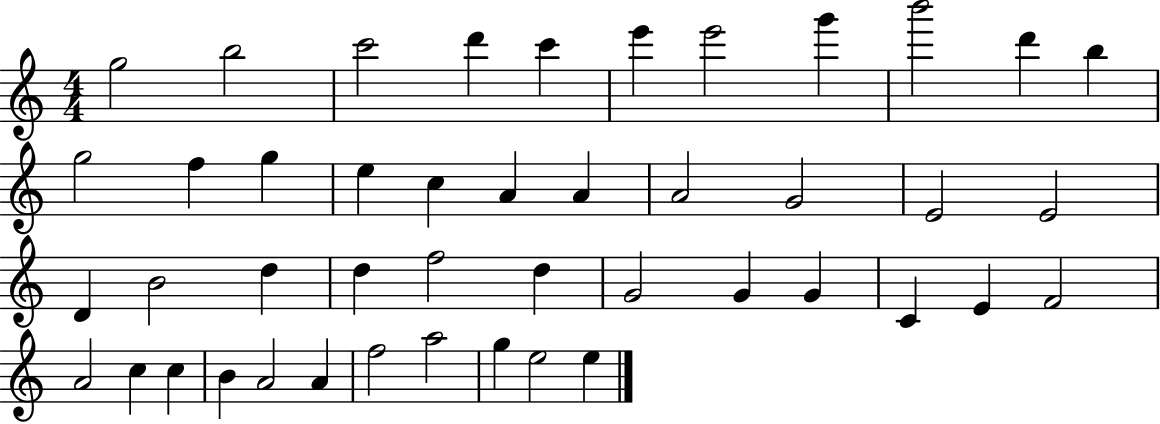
{
  \clef treble
  \numericTimeSignature
  \time 4/4
  \key c \major
  g''2 b''2 | c'''2 d'''4 c'''4 | e'''4 e'''2 g'''4 | b'''2 d'''4 b''4 | \break g''2 f''4 g''4 | e''4 c''4 a'4 a'4 | a'2 g'2 | e'2 e'2 | \break d'4 b'2 d''4 | d''4 f''2 d''4 | g'2 g'4 g'4 | c'4 e'4 f'2 | \break a'2 c''4 c''4 | b'4 a'2 a'4 | f''2 a''2 | g''4 e''2 e''4 | \break \bar "|."
}